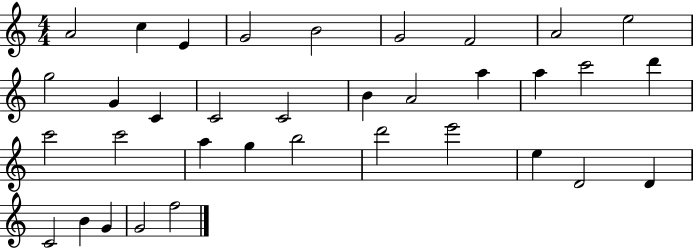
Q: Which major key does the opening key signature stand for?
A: C major